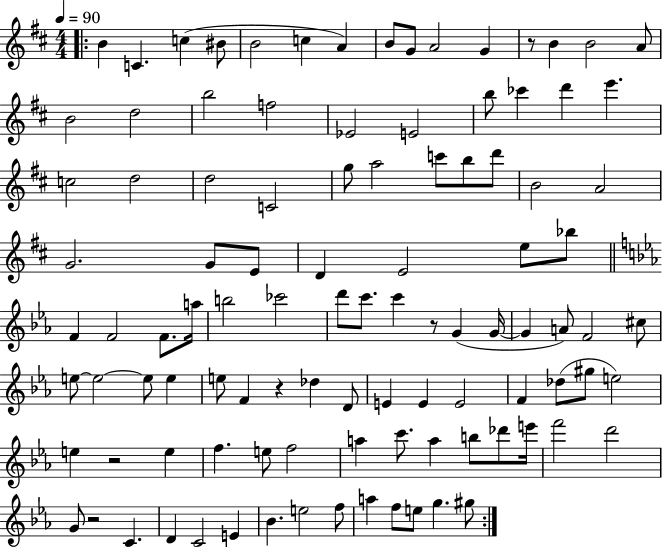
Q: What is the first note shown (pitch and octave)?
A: B4